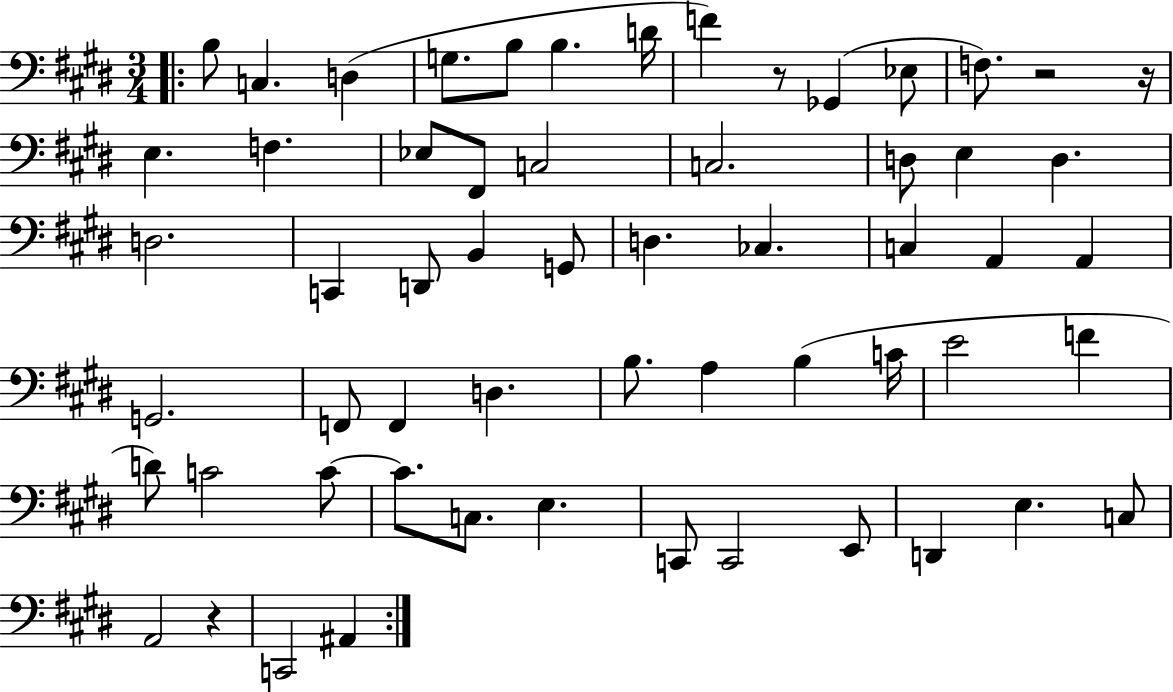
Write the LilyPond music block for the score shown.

{
  \clef bass
  \numericTimeSignature
  \time 3/4
  \key e \major
  \repeat volta 2 { \bar ".|:" b8 c4. d4( | g8. b8 b4. d'16 | f'4) r8 ges,4( ees8 | f8.) r2 r16 | \break e4. f4. | ees8 fis,8 c2 | c2. | d8 e4 d4. | \break d2. | c,4 d,8 b,4 g,8 | d4. ces4. | c4 a,4 a,4 | \break g,2. | f,8 f,4 d4. | b8. a4 b4( c'16 | e'2 f'4 | \break d'8) c'2 c'8~ | c'8. c8. e4. | c,8 c,2 e,8 | d,4 e4. c8 | \break a,2 r4 | c,2 ais,4 | }
}